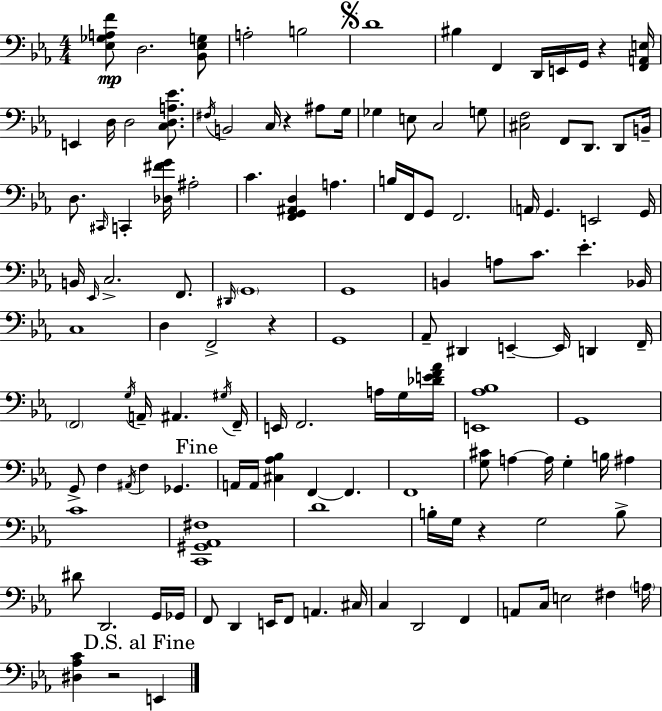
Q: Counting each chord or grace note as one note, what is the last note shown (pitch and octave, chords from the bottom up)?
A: E2